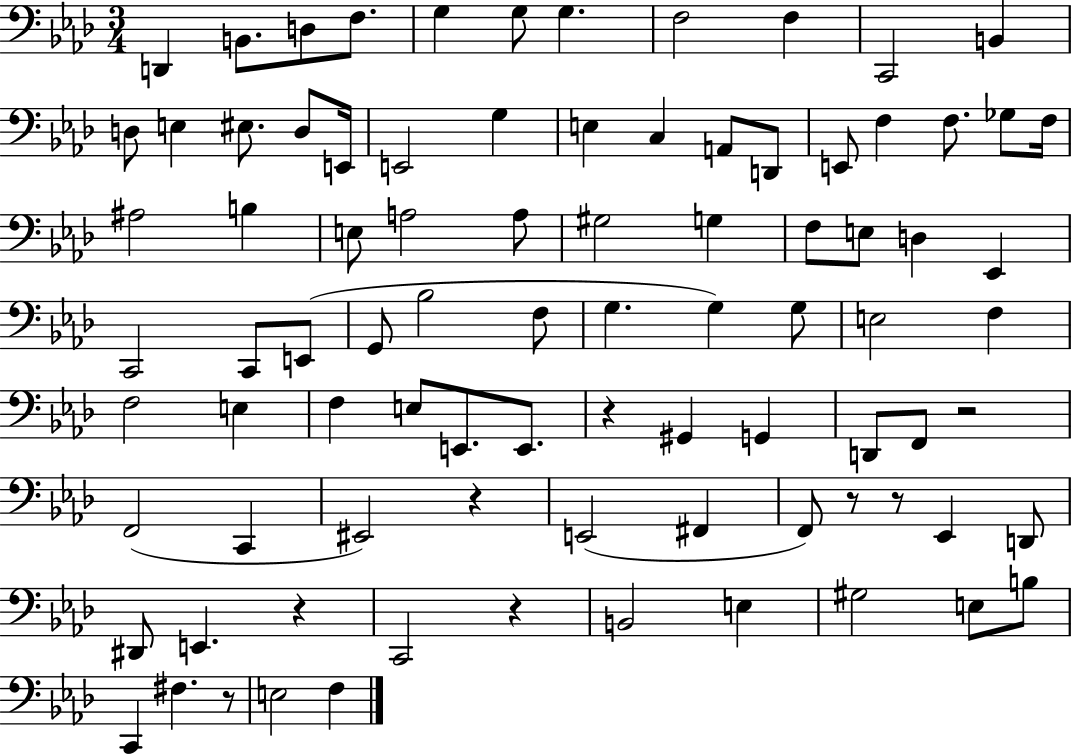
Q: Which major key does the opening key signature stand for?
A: Ab major